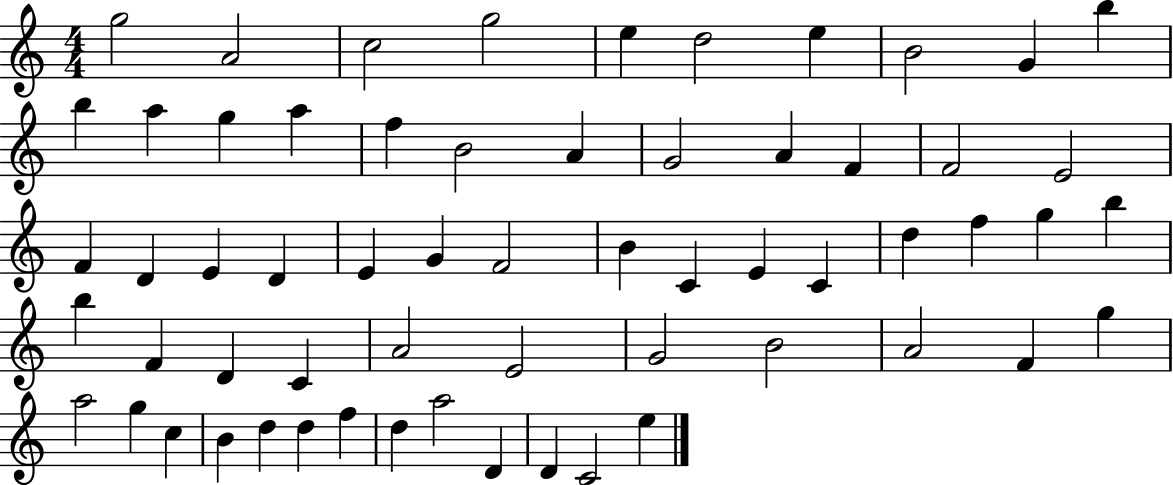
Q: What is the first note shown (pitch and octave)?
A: G5